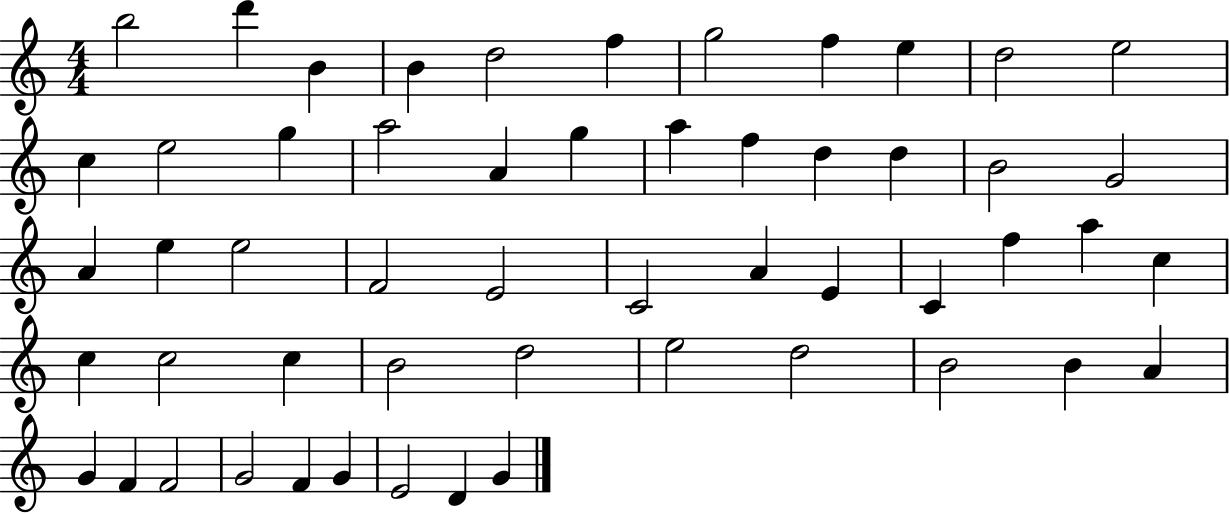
{
  \clef treble
  \numericTimeSignature
  \time 4/4
  \key c \major
  b''2 d'''4 b'4 | b'4 d''2 f''4 | g''2 f''4 e''4 | d''2 e''2 | \break c''4 e''2 g''4 | a''2 a'4 g''4 | a''4 f''4 d''4 d''4 | b'2 g'2 | \break a'4 e''4 e''2 | f'2 e'2 | c'2 a'4 e'4 | c'4 f''4 a''4 c''4 | \break c''4 c''2 c''4 | b'2 d''2 | e''2 d''2 | b'2 b'4 a'4 | \break g'4 f'4 f'2 | g'2 f'4 g'4 | e'2 d'4 g'4 | \bar "|."
}